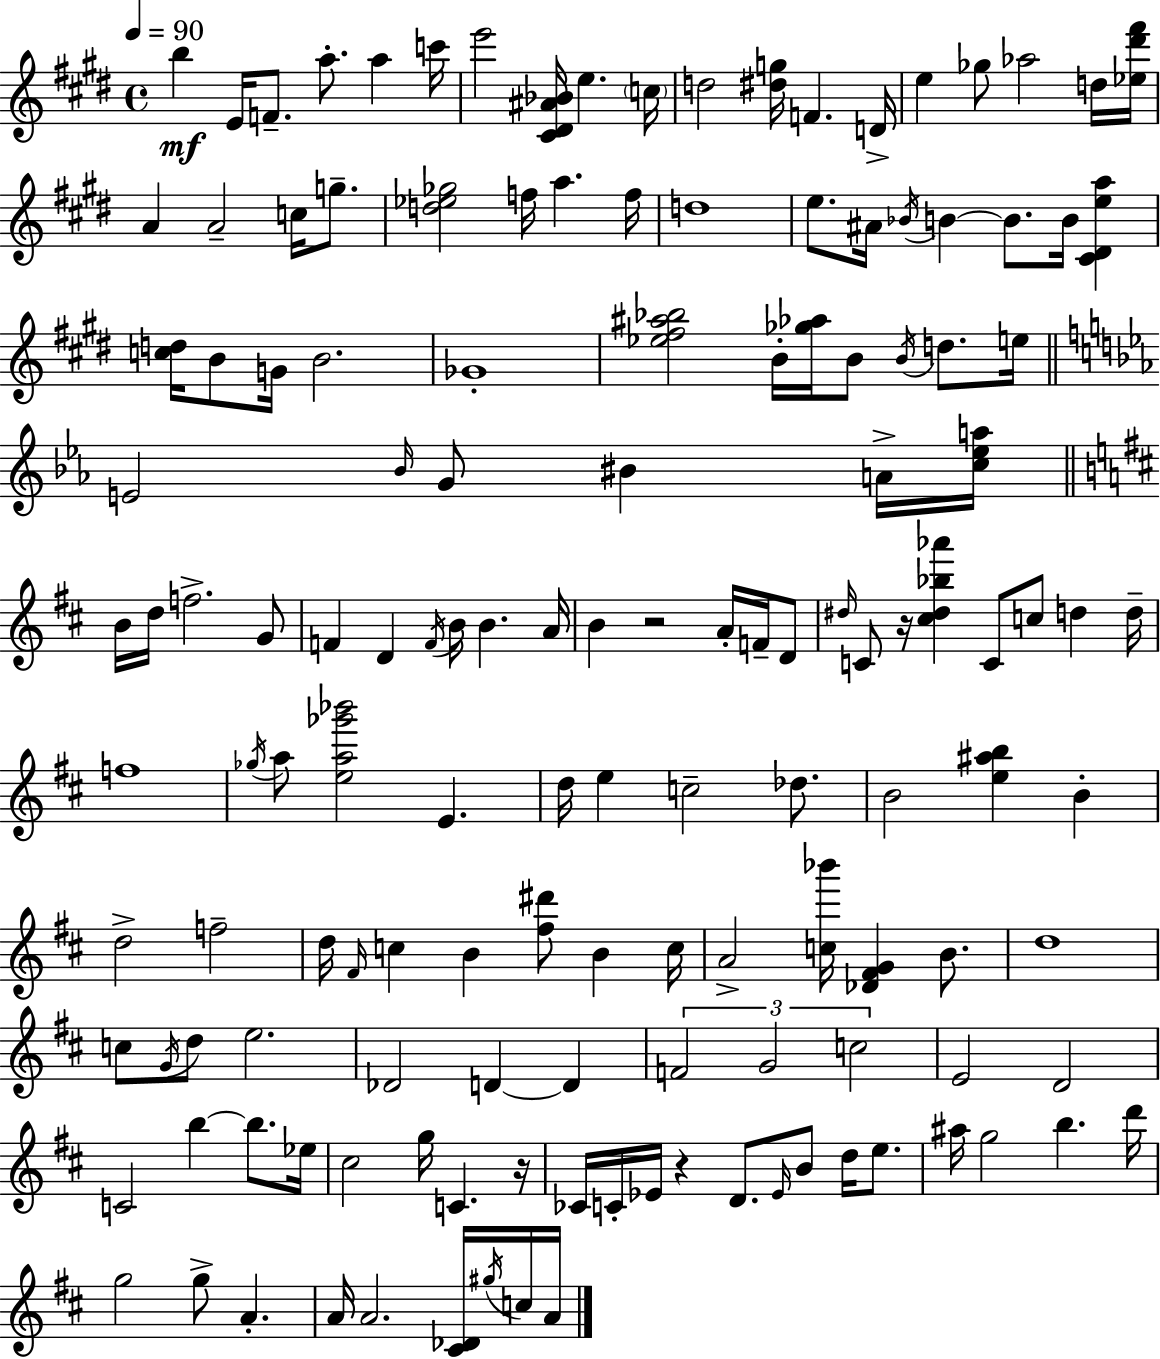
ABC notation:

X:1
T:
M:C
L:1/8
Q:1/4=90
K:E
!mf!b2 E/2 !tenuto!=F3/2 .a3/2 a2 =c'/2 | e'4 [CD^A_B]/2 e3 =c/2 | =d4 [^d=g]/2 =F3 !accent!=D/2 | e2 _g _a4 =d/2 [_e^d'f']/2 |
A2 !tenuto!A4 =c/2 !tenuto!=g3/2 | [=d_e_g]4 =f/2 a3 =f/2 | =d8 | e3/2 ^A/2 {/_B/2} =B2- =B3/2 =B/2 [CDe=a]2 |
[=c=d]/2 B =G/2 B6 | ._G8 | [_ef^a_b]4 .=B/2 [_g_a]/2 =B {/=B/2} =d3/2 =e/2 ||
K:Eb
=E4 {B/2} G ^B2 !accent!=A/2 [c_e=a]/2 ||
K:Bm
B/2 d/2 !accent!=f6 G | =F2 D2 {/=F/2} B/2 B3 A/2 | B2 z4 .A/2 !tenuto!=F/2 D | {^d/2} =C z/2 [^c^d_b_a']2 =C =c =d2 !tenuto!=d/2 |
=f8 | {/_g/2} a [ea_g'_b']4 E3 | d/2 e2 !tenuto!=c4 _d3/2 | B4 [e^ab]2 .B2 |
!accent!d4 !tenuto!=f4 | d/2 {F/2} =c2 B2 [f^d'] B2 =c/2 | !accent!A4 [=c_b']/2 [_DFG]2 =B3/2 | d8 |
=c {/G/2} d e6 | _D4 =D2- =D2 | (3=F4 G4 =c4 | E4 D4 |
=C4 b2- b3/2 _e/2 | c4 g/2 =C3 z/2 | _C/2 .=C/2 _E/2 z2 D3/2 {_E/2} B d/2 =e3/2 | ^a/2 g4 b3 d'/2 |
g4 !accent!g .A3 | A/2 A6 [C_D]/2 {/^g/2} =c/2 A/2 |]